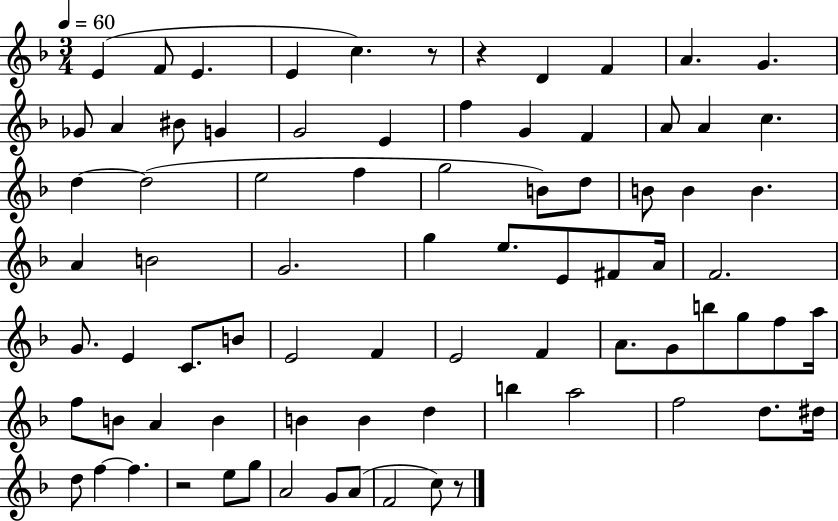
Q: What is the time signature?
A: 3/4